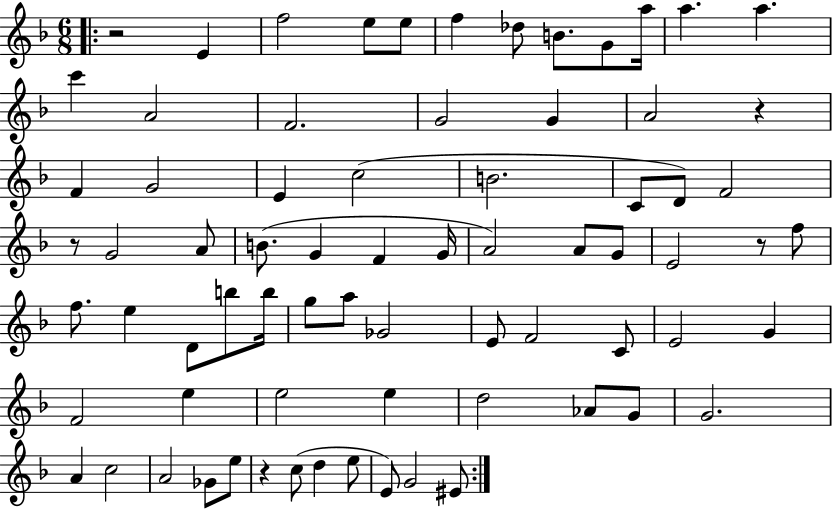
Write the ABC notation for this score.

X:1
T:
M:6/8
L:1/8
K:F
|: z4 E2 | f4 e e | f2 _d =B3/2 G a/2 | a3 a3 |
c'2 A4 | F6 | G4 G2 | A4 z2 |
F2 G4 | E2 (c4 | =B6 | C D) F4 |
z G4 A | (=B3/2 G2 F2 G/2 | A4) A G | E4 z f |
f3/2 e2 D =b =b/2 | g a _G4 | E F4 C | E4 G2 |
F4 e2 | e4 e2 | d4 _A G | G6 |
A2 c4 | A4 _G e | z2 (c d2 e | E) G4 ^E :|